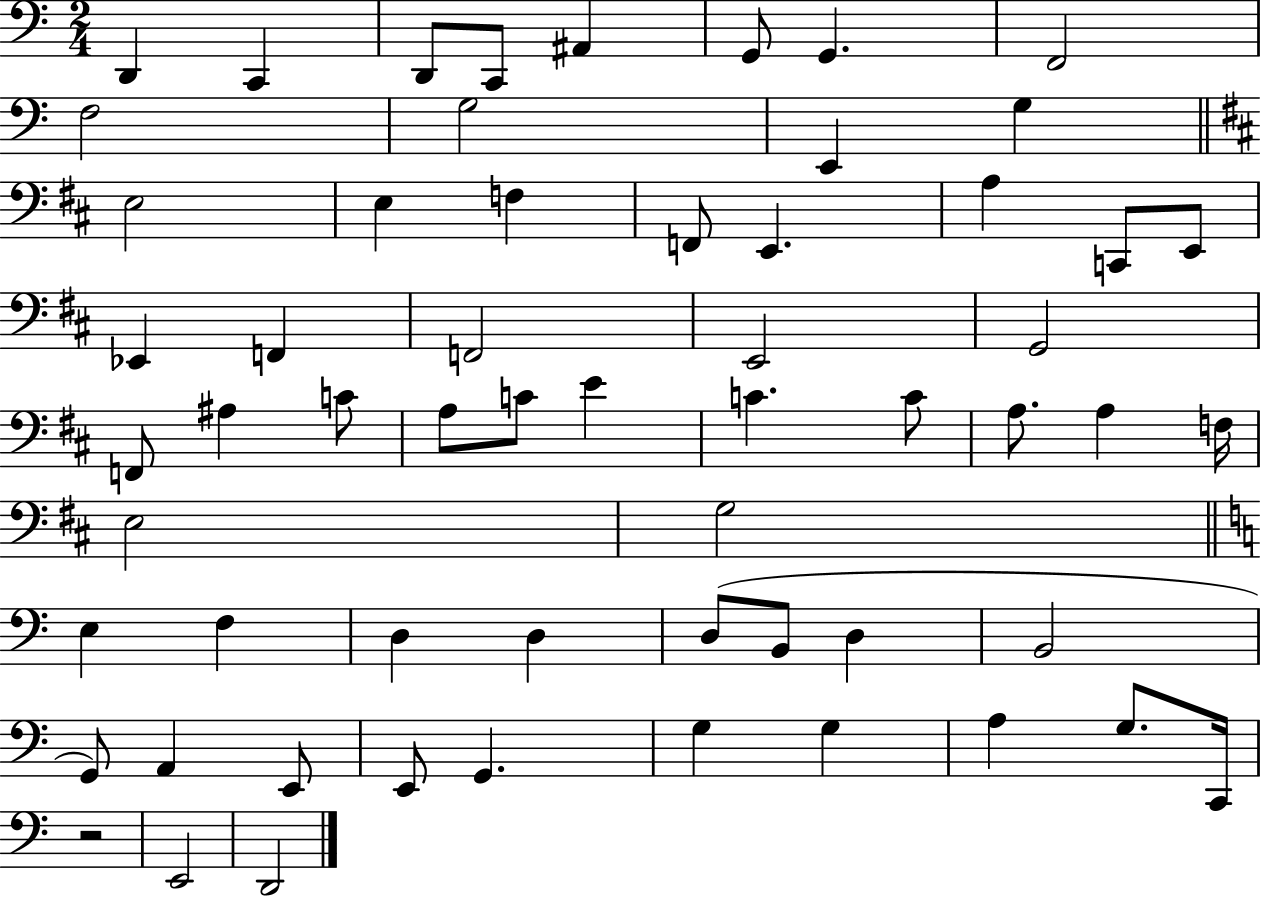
{
  \clef bass
  \numericTimeSignature
  \time 2/4
  \key c \major
  d,4 c,4 | d,8 c,8 ais,4 | g,8 g,4. | f,2 | \break f2 | g2 | e,4 g4 | \bar "||" \break \key b \minor e2 | e4 f4 | f,8 e,4. | a4 c,8 e,8 | \break ees,4 f,4 | f,2 | e,2 | g,2 | \break f,8 ais4 c'8 | a8 c'8 e'4 | c'4. c'8 | a8. a4 f16 | \break e2 | g2 | \bar "||" \break \key a \minor e4 f4 | d4 d4 | d8( b,8 d4 | b,2 | \break g,8) a,4 e,8 | e,8 g,4. | g4 g4 | a4 g8. c,16 | \break r2 | e,2 | d,2 | \bar "|."
}